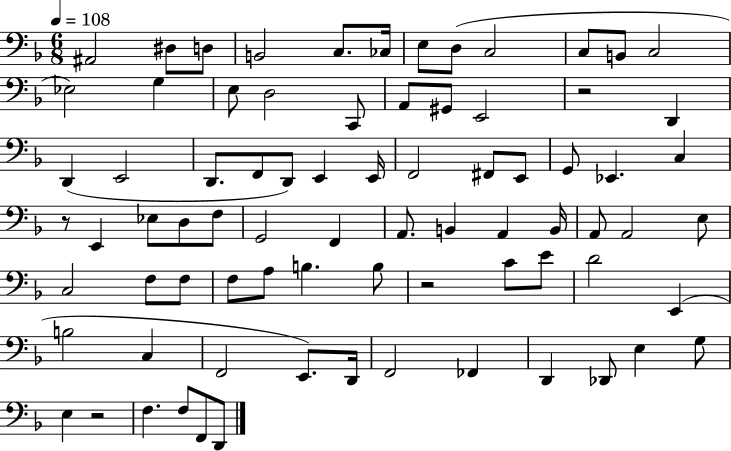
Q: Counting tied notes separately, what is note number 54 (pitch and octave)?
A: B3